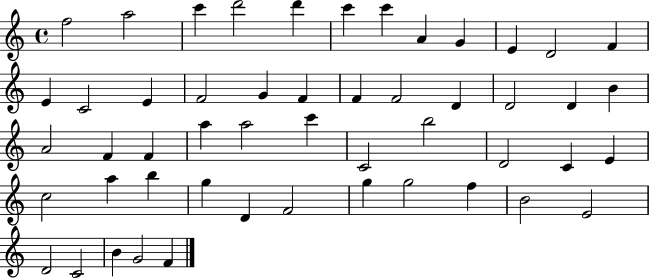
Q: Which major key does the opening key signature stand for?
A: C major